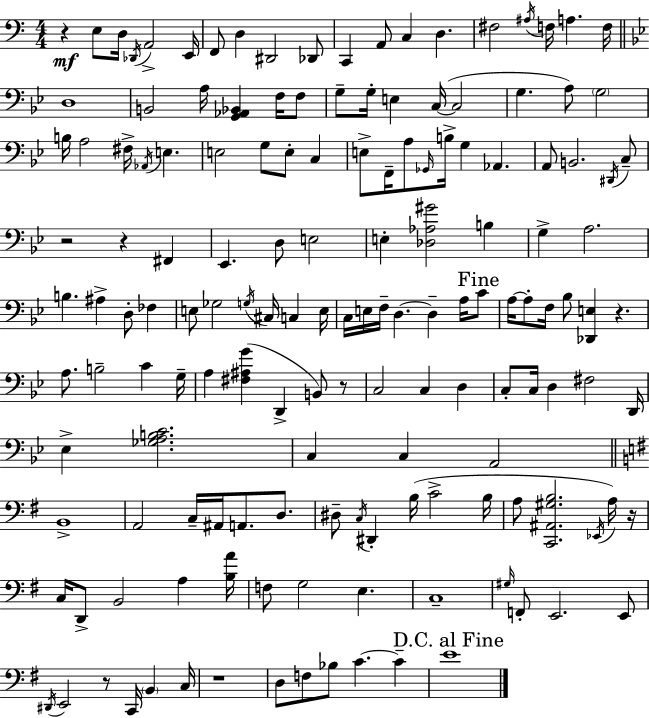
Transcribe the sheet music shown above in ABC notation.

X:1
T:
M:4/4
L:1/8
K:Am clef=bass
!mf!z2 E, D,/2 {/_D,,/2} !accent!A,,4 E,,/2 | F,, D,2 ^D,,4 _D,, | C,,2 A,, C,2 D,3 | ^F,4 {/^A,/2} =F,/2 =A,3 =F,/2 ||
K:Bb clef=bass
D,8 | =B,,4 A,/2 [G,,_A,,_B,,]2 F,/2 F, | !tenuto!G, .G,/2 =E,2 (C,/2- C,4 | G,3 A,) G,4 |
=B,/2 A,4 !accent!^F,/2 {/_A,,/2} =E,3 | =E,4 G, .=E, C,2 | !accent!=E, !tenuto!F,,/2 A, {_G,,/2} !accent!=B,/2 =G,2 _A,,3 | A,, =B,,6 {/^D,,/2} !tenuto!C, |
z4 z2 ^F,,2 | E,,3 D, =E,4 | .=E,2 [_D,_A,^G]4 =B,2 | !accent!G,2 A,6 |
=B,3 !accent!^A,2 .D, _F,2 | =E, _G,4 {/=G,/2} ^C,/2 =C,2 =E,/2 | C,/2 =E,/2 !tenuto!F,/2 D,3- !tenuto!D,2 A,/2 C "^Fine"| A,/2- .A, F,/2 B, [_D,,=E,]2 z3 |
A,3/2 !tenuto!=B,4 C2 !tenuto!G,/2 | A,2 ([^F,^A,G]2 !accent!D,,2 =B,,) z | C,4 C,2 D,2 | .C, C,/2 D,2 ^F,4 D,,/2 |
!accent!E,2 [_G,A,=B,C]6 | C,2 C,2 A,,4 ||
K:Em clef=bass
!accent!B,,8 | A,,4 !tenuto!C,/2 ^A,,/2 =A,,3/2 D,3/2 | !tenuto!^D, {/C,/2} .^D,,2 (B,/2 !accent!C4 B,/2 | A, [C,,^A,,^G,B,]6 {/_E,,/2} =A,/2) z/2 |
C,/2 !accent!D,, B,,4 A,2 [B,A]/2 | =F, G,4 E,3 | !tenuto!C,8 | {^G,/2} .=F,, E,,6 E,, |
{/^D,,/2} E,,4 z C,,/2 B,,2 C,/2 | z8 | D, =F, _B, C3- !tenuto!C2 | E8 "^D.C. al Fine"|]